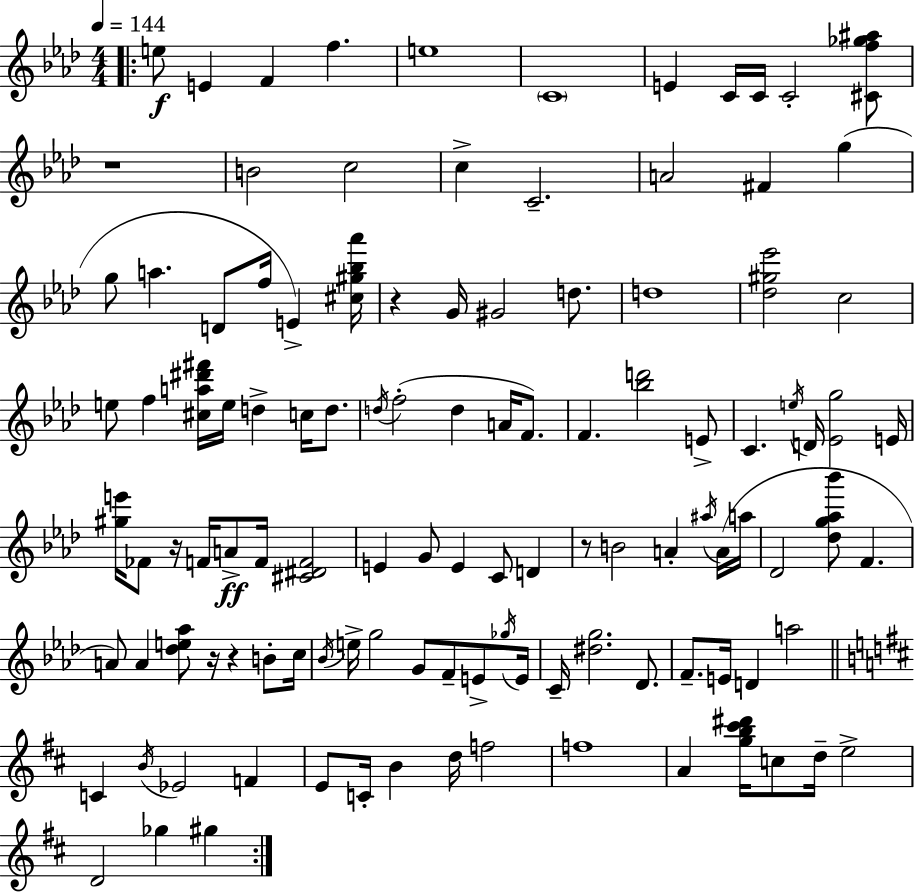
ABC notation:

X:1
T:
M:4/4
L:1/8
Q:1/4=144
K:Fm
|: !f!=e =E2 F2 f3 | =e8 | C8 | =E2 C/2 C/2 .C4 [^Cf_g^a] |
z8 | =B4 c4 | !accent!c2 !tenuto!C6 | =A4 ^F2 (g2 |
g =a3 =D f/2 !accent!=E2) [^c^gb_a']/2 | z2 G/2 ^G4 =d3/2 | =d8 | [d^ge']4 c4 |
=e f2 [^c=a^d'^f']/2 =e/2 !accent!=d2 =c/2 =d3/2 | {/=d/2} (.f4 =d2 =A/2 F3/2) | F3 [b=d']4 !accent!=E | C3 {/=e/2} =D/2 [_Eg]4 =E/2 |
[^g=e']/2 _F z/2 =F/2 !ff!!accent!=A =F/2 [^C^D=F]4 | =E2 G =E2 C =D2 | z =B4 .=A2 {/^a/2} (=A/2 =a/2 | D4 [dgab'] F3 |
=A) =A2 [d=e_a] z/2 z2 .=B c/2 | {/B/2} !accent!=e/2 g4 G !tenuto!F !accent!=E {/_g/2} =E/2 | !tenuto!C/2 [^dg]6 _D3/2 | !tenuto!F3/2 =E/2 =D2 =a4 ||
K:D
=C2 {/B/2} _E4 =F2 | E .=C/2 B2 d/2 =f4 | =f8 | A2 [gbc'^d']/2 =c !tenuto!=d/2 !accent!e4 |
D4 _g2 ^g2 :|